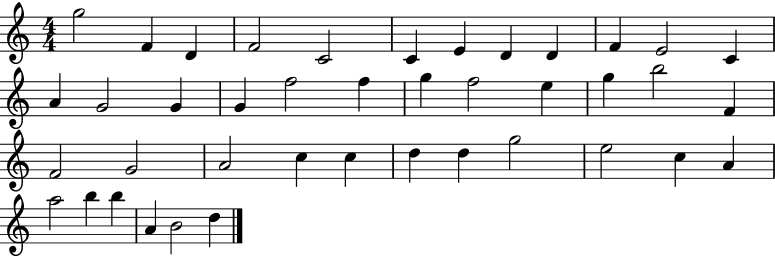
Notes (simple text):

G5/h F4/q D4/q F4/h C4/h C4/q E4/q D4/q D4/q F4/q E4/h C4/q A4/q G4/h G4/q G4/q F5/h F5/q G5/q F5/h E5/q G5/q B5/h F4/q F4/h G4/h A4/h C5/q C5/q D5/q D5/q G5/h E5/h C5/q A4/q A5/h B5/q B5/q A4/q B4/h D5/q